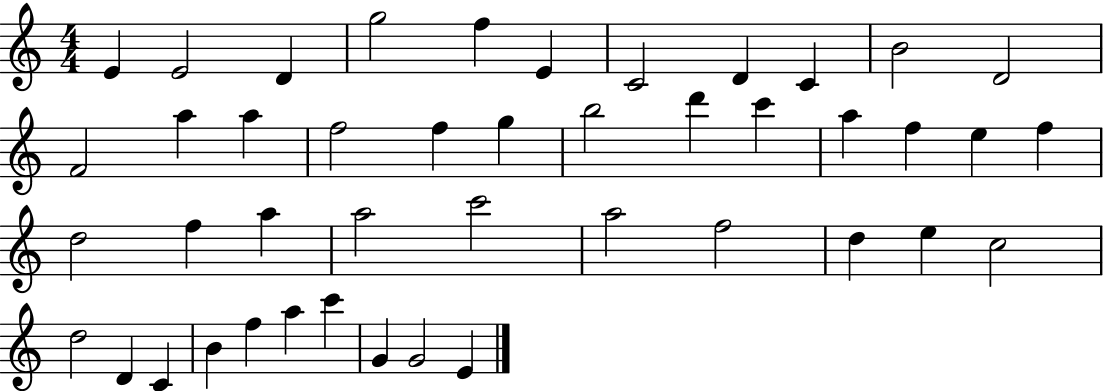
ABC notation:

X:1
T:
M:4/4
L:1/8
K:C
E2 E4 D2 | g4 f2 E2 | C4 D2 C2 | B4 D4 |
F4 a2 a2 | f4 f2 g2 | b4 d'2 c'2 | a2 f2 e2 f2 |
d4 f2 a2 | a4 c'4 | a4 f4 | d2 e2 c4 |
d4 D2 C2 | B2 f2 a2 c'2 | G2 G4 E2 |]